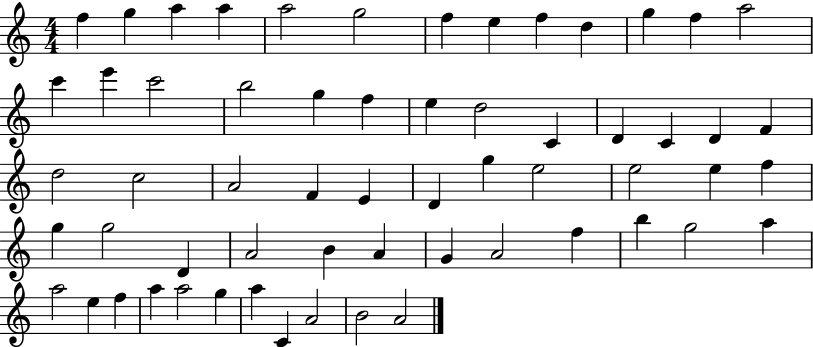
X:1
T:
M:4/4
L:1/8
K:C
f2 g2 a2 a2 | a4 g4 | f2 e2 f2 d2 | g2 f2 a4 |
c'2 e'2 c'4 | b4 g2 f2 | e2 d4 C2 | D2 C2 D2 F2 |
d4 c4 | A4 F2 E2 | D2 g2 e4 | e4 e2 f2 |
g2 g4 D2 | A4 B2 A2 | G2 A4 f2 | b2 g4 a2 |
a4 e2 f2 | a2 a4 g2 | a2 C2 A4 | B4 A4 |]